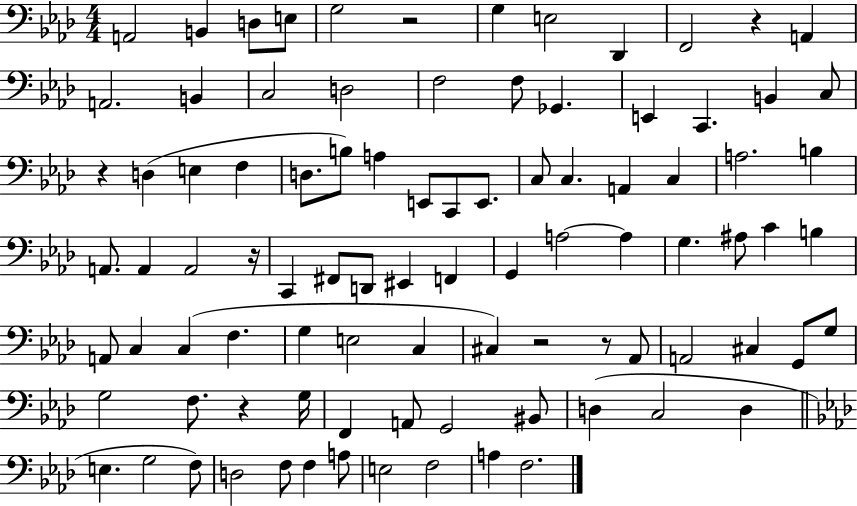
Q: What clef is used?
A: bass